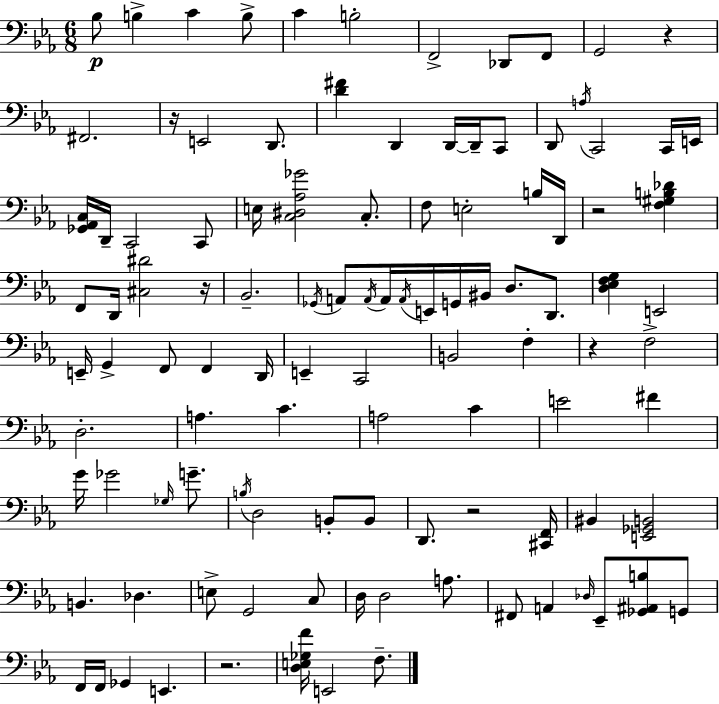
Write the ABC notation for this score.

X:1
T:
M:6/8
L:1/8
K:Cm clef=bass
!p!B, !accent!=B,2 C2 !accent!=B, | C2 .=B,4 | !accent!F,,4 _D,, F,, | G,,4 z2 |
^F,,6 | z/2 =E,,4 D,,3/2 | [D^F]2 D,,2 D,,/2- !tenuto!D,,/2 C,, | D,, {/=A,/2} C,,4 C,,/2 =E,,/2 |
[_G,,A,,C,]/2 !tenuto!D,,/2 C,,4 C,, | =E,/2 [C,^D,A,_G]4 .C,3/2 | F, .=E,4 =B,/2 D,,/2 | z4 [F,^G,=B,_D]2 |
F,, D,,/2 [^C,^D]4 z/2 | !tenuto!B,,6 | {/_G,,/2} =A,, {/=A,,/2} =A,,/2 {/=A,,/2} =E,,/2 =G,,/2 ^B,,/2 D,3/2 D,,3/2 | [D,E,F,G,]2 =E,,4 |
!tenuto!=E,,/2 !accent!G,,2 F,, F,,2 D,,/2 | !tenuto!=E,,2 C,,4 | =B,,4 .F,2 | z2 !accent!F,4 |
.D,6 | =A,3 C3 | =A,4 C2 | =E4 ^F2 |
G/2 _G4 {_G,/2} !tenuto!=G3/2 | {/=B,/2} D,4 .=B,, =B,, | D,,3/2 z4 [^C,,F,,]/2 | ^B,,2 [=E,,_G,,=B,,]4 |
=B,,3 _D,3 | !accent!=E, G,,4 C, | D,/2 D,4 =A,3/2 | ^F,, =A,,2 {_D,/2} !tenuto!E,, [_G,,^A,,=B,] =G,, |
F,,/2 F,,/2 _G,,2 =E,,3 | z6 | [D,=E,_G,F]/2 =E,,4 !tenuto!F,3/2 |]